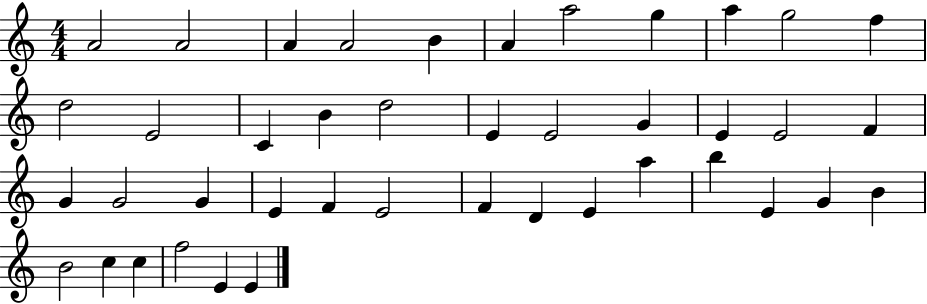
{
  \clef treble
  \numericTimeSignature
  \time 4/4
  \key c \major
  a'2 a'2 | a'4 a'2 b'4 | a'4 a''2 g''4 | a''4 g''2 f''4 | \break d''2 e'2 | c'4 b'4 d''2 | e'4 e'2 g'4 | e'4 e'2 f'4 | \break g'4 g'2 g'4 | e'4 f'4 e'2 | f'4 d'4 e'4 a''4 | b''4 e'4 g'4 b'4 | \break b'2 c''4 c''4 | f''2 e'4 e'4 | \bar "|."
}